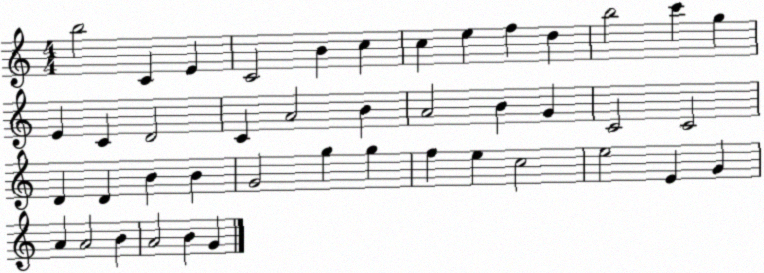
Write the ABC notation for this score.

X:1
T:
M:4/4
L:1/8
K:C
b4 C2 E2 | C4 B2 c2 | c2 e2 f2 d2 | b4 c'2 g2 |
E2 C2 D4 | C2 A4 B2 | A4 B2 G2 | C4 C4 |
D2 D2 B2 B2 | G4 g2 g2 | f2 e2 c4 | e4 E2 G2 |
A2 A4 B2 | A4 B2 G2 |]